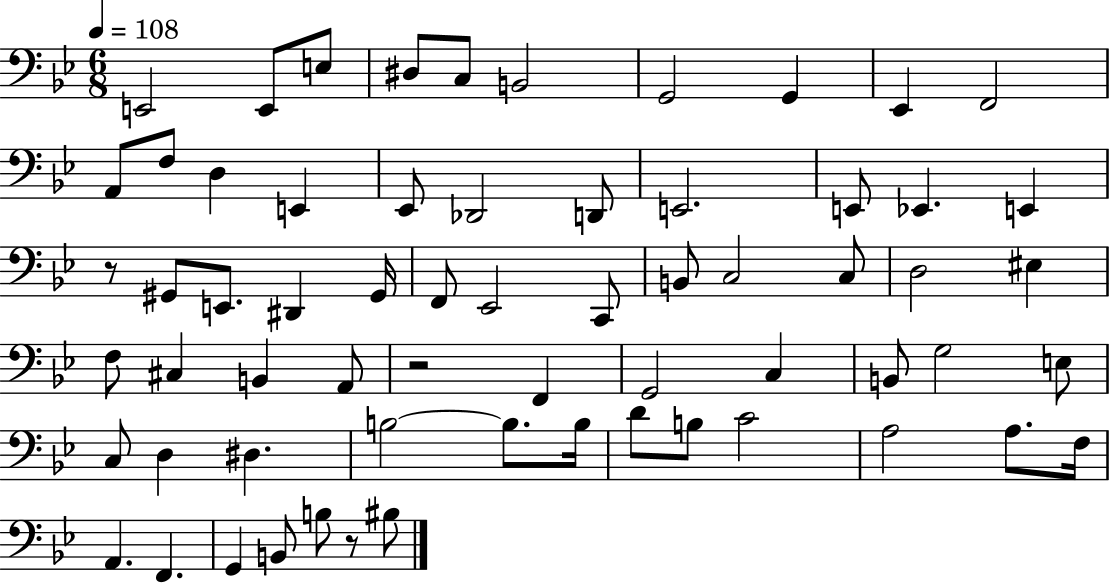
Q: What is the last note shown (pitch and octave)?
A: B#3